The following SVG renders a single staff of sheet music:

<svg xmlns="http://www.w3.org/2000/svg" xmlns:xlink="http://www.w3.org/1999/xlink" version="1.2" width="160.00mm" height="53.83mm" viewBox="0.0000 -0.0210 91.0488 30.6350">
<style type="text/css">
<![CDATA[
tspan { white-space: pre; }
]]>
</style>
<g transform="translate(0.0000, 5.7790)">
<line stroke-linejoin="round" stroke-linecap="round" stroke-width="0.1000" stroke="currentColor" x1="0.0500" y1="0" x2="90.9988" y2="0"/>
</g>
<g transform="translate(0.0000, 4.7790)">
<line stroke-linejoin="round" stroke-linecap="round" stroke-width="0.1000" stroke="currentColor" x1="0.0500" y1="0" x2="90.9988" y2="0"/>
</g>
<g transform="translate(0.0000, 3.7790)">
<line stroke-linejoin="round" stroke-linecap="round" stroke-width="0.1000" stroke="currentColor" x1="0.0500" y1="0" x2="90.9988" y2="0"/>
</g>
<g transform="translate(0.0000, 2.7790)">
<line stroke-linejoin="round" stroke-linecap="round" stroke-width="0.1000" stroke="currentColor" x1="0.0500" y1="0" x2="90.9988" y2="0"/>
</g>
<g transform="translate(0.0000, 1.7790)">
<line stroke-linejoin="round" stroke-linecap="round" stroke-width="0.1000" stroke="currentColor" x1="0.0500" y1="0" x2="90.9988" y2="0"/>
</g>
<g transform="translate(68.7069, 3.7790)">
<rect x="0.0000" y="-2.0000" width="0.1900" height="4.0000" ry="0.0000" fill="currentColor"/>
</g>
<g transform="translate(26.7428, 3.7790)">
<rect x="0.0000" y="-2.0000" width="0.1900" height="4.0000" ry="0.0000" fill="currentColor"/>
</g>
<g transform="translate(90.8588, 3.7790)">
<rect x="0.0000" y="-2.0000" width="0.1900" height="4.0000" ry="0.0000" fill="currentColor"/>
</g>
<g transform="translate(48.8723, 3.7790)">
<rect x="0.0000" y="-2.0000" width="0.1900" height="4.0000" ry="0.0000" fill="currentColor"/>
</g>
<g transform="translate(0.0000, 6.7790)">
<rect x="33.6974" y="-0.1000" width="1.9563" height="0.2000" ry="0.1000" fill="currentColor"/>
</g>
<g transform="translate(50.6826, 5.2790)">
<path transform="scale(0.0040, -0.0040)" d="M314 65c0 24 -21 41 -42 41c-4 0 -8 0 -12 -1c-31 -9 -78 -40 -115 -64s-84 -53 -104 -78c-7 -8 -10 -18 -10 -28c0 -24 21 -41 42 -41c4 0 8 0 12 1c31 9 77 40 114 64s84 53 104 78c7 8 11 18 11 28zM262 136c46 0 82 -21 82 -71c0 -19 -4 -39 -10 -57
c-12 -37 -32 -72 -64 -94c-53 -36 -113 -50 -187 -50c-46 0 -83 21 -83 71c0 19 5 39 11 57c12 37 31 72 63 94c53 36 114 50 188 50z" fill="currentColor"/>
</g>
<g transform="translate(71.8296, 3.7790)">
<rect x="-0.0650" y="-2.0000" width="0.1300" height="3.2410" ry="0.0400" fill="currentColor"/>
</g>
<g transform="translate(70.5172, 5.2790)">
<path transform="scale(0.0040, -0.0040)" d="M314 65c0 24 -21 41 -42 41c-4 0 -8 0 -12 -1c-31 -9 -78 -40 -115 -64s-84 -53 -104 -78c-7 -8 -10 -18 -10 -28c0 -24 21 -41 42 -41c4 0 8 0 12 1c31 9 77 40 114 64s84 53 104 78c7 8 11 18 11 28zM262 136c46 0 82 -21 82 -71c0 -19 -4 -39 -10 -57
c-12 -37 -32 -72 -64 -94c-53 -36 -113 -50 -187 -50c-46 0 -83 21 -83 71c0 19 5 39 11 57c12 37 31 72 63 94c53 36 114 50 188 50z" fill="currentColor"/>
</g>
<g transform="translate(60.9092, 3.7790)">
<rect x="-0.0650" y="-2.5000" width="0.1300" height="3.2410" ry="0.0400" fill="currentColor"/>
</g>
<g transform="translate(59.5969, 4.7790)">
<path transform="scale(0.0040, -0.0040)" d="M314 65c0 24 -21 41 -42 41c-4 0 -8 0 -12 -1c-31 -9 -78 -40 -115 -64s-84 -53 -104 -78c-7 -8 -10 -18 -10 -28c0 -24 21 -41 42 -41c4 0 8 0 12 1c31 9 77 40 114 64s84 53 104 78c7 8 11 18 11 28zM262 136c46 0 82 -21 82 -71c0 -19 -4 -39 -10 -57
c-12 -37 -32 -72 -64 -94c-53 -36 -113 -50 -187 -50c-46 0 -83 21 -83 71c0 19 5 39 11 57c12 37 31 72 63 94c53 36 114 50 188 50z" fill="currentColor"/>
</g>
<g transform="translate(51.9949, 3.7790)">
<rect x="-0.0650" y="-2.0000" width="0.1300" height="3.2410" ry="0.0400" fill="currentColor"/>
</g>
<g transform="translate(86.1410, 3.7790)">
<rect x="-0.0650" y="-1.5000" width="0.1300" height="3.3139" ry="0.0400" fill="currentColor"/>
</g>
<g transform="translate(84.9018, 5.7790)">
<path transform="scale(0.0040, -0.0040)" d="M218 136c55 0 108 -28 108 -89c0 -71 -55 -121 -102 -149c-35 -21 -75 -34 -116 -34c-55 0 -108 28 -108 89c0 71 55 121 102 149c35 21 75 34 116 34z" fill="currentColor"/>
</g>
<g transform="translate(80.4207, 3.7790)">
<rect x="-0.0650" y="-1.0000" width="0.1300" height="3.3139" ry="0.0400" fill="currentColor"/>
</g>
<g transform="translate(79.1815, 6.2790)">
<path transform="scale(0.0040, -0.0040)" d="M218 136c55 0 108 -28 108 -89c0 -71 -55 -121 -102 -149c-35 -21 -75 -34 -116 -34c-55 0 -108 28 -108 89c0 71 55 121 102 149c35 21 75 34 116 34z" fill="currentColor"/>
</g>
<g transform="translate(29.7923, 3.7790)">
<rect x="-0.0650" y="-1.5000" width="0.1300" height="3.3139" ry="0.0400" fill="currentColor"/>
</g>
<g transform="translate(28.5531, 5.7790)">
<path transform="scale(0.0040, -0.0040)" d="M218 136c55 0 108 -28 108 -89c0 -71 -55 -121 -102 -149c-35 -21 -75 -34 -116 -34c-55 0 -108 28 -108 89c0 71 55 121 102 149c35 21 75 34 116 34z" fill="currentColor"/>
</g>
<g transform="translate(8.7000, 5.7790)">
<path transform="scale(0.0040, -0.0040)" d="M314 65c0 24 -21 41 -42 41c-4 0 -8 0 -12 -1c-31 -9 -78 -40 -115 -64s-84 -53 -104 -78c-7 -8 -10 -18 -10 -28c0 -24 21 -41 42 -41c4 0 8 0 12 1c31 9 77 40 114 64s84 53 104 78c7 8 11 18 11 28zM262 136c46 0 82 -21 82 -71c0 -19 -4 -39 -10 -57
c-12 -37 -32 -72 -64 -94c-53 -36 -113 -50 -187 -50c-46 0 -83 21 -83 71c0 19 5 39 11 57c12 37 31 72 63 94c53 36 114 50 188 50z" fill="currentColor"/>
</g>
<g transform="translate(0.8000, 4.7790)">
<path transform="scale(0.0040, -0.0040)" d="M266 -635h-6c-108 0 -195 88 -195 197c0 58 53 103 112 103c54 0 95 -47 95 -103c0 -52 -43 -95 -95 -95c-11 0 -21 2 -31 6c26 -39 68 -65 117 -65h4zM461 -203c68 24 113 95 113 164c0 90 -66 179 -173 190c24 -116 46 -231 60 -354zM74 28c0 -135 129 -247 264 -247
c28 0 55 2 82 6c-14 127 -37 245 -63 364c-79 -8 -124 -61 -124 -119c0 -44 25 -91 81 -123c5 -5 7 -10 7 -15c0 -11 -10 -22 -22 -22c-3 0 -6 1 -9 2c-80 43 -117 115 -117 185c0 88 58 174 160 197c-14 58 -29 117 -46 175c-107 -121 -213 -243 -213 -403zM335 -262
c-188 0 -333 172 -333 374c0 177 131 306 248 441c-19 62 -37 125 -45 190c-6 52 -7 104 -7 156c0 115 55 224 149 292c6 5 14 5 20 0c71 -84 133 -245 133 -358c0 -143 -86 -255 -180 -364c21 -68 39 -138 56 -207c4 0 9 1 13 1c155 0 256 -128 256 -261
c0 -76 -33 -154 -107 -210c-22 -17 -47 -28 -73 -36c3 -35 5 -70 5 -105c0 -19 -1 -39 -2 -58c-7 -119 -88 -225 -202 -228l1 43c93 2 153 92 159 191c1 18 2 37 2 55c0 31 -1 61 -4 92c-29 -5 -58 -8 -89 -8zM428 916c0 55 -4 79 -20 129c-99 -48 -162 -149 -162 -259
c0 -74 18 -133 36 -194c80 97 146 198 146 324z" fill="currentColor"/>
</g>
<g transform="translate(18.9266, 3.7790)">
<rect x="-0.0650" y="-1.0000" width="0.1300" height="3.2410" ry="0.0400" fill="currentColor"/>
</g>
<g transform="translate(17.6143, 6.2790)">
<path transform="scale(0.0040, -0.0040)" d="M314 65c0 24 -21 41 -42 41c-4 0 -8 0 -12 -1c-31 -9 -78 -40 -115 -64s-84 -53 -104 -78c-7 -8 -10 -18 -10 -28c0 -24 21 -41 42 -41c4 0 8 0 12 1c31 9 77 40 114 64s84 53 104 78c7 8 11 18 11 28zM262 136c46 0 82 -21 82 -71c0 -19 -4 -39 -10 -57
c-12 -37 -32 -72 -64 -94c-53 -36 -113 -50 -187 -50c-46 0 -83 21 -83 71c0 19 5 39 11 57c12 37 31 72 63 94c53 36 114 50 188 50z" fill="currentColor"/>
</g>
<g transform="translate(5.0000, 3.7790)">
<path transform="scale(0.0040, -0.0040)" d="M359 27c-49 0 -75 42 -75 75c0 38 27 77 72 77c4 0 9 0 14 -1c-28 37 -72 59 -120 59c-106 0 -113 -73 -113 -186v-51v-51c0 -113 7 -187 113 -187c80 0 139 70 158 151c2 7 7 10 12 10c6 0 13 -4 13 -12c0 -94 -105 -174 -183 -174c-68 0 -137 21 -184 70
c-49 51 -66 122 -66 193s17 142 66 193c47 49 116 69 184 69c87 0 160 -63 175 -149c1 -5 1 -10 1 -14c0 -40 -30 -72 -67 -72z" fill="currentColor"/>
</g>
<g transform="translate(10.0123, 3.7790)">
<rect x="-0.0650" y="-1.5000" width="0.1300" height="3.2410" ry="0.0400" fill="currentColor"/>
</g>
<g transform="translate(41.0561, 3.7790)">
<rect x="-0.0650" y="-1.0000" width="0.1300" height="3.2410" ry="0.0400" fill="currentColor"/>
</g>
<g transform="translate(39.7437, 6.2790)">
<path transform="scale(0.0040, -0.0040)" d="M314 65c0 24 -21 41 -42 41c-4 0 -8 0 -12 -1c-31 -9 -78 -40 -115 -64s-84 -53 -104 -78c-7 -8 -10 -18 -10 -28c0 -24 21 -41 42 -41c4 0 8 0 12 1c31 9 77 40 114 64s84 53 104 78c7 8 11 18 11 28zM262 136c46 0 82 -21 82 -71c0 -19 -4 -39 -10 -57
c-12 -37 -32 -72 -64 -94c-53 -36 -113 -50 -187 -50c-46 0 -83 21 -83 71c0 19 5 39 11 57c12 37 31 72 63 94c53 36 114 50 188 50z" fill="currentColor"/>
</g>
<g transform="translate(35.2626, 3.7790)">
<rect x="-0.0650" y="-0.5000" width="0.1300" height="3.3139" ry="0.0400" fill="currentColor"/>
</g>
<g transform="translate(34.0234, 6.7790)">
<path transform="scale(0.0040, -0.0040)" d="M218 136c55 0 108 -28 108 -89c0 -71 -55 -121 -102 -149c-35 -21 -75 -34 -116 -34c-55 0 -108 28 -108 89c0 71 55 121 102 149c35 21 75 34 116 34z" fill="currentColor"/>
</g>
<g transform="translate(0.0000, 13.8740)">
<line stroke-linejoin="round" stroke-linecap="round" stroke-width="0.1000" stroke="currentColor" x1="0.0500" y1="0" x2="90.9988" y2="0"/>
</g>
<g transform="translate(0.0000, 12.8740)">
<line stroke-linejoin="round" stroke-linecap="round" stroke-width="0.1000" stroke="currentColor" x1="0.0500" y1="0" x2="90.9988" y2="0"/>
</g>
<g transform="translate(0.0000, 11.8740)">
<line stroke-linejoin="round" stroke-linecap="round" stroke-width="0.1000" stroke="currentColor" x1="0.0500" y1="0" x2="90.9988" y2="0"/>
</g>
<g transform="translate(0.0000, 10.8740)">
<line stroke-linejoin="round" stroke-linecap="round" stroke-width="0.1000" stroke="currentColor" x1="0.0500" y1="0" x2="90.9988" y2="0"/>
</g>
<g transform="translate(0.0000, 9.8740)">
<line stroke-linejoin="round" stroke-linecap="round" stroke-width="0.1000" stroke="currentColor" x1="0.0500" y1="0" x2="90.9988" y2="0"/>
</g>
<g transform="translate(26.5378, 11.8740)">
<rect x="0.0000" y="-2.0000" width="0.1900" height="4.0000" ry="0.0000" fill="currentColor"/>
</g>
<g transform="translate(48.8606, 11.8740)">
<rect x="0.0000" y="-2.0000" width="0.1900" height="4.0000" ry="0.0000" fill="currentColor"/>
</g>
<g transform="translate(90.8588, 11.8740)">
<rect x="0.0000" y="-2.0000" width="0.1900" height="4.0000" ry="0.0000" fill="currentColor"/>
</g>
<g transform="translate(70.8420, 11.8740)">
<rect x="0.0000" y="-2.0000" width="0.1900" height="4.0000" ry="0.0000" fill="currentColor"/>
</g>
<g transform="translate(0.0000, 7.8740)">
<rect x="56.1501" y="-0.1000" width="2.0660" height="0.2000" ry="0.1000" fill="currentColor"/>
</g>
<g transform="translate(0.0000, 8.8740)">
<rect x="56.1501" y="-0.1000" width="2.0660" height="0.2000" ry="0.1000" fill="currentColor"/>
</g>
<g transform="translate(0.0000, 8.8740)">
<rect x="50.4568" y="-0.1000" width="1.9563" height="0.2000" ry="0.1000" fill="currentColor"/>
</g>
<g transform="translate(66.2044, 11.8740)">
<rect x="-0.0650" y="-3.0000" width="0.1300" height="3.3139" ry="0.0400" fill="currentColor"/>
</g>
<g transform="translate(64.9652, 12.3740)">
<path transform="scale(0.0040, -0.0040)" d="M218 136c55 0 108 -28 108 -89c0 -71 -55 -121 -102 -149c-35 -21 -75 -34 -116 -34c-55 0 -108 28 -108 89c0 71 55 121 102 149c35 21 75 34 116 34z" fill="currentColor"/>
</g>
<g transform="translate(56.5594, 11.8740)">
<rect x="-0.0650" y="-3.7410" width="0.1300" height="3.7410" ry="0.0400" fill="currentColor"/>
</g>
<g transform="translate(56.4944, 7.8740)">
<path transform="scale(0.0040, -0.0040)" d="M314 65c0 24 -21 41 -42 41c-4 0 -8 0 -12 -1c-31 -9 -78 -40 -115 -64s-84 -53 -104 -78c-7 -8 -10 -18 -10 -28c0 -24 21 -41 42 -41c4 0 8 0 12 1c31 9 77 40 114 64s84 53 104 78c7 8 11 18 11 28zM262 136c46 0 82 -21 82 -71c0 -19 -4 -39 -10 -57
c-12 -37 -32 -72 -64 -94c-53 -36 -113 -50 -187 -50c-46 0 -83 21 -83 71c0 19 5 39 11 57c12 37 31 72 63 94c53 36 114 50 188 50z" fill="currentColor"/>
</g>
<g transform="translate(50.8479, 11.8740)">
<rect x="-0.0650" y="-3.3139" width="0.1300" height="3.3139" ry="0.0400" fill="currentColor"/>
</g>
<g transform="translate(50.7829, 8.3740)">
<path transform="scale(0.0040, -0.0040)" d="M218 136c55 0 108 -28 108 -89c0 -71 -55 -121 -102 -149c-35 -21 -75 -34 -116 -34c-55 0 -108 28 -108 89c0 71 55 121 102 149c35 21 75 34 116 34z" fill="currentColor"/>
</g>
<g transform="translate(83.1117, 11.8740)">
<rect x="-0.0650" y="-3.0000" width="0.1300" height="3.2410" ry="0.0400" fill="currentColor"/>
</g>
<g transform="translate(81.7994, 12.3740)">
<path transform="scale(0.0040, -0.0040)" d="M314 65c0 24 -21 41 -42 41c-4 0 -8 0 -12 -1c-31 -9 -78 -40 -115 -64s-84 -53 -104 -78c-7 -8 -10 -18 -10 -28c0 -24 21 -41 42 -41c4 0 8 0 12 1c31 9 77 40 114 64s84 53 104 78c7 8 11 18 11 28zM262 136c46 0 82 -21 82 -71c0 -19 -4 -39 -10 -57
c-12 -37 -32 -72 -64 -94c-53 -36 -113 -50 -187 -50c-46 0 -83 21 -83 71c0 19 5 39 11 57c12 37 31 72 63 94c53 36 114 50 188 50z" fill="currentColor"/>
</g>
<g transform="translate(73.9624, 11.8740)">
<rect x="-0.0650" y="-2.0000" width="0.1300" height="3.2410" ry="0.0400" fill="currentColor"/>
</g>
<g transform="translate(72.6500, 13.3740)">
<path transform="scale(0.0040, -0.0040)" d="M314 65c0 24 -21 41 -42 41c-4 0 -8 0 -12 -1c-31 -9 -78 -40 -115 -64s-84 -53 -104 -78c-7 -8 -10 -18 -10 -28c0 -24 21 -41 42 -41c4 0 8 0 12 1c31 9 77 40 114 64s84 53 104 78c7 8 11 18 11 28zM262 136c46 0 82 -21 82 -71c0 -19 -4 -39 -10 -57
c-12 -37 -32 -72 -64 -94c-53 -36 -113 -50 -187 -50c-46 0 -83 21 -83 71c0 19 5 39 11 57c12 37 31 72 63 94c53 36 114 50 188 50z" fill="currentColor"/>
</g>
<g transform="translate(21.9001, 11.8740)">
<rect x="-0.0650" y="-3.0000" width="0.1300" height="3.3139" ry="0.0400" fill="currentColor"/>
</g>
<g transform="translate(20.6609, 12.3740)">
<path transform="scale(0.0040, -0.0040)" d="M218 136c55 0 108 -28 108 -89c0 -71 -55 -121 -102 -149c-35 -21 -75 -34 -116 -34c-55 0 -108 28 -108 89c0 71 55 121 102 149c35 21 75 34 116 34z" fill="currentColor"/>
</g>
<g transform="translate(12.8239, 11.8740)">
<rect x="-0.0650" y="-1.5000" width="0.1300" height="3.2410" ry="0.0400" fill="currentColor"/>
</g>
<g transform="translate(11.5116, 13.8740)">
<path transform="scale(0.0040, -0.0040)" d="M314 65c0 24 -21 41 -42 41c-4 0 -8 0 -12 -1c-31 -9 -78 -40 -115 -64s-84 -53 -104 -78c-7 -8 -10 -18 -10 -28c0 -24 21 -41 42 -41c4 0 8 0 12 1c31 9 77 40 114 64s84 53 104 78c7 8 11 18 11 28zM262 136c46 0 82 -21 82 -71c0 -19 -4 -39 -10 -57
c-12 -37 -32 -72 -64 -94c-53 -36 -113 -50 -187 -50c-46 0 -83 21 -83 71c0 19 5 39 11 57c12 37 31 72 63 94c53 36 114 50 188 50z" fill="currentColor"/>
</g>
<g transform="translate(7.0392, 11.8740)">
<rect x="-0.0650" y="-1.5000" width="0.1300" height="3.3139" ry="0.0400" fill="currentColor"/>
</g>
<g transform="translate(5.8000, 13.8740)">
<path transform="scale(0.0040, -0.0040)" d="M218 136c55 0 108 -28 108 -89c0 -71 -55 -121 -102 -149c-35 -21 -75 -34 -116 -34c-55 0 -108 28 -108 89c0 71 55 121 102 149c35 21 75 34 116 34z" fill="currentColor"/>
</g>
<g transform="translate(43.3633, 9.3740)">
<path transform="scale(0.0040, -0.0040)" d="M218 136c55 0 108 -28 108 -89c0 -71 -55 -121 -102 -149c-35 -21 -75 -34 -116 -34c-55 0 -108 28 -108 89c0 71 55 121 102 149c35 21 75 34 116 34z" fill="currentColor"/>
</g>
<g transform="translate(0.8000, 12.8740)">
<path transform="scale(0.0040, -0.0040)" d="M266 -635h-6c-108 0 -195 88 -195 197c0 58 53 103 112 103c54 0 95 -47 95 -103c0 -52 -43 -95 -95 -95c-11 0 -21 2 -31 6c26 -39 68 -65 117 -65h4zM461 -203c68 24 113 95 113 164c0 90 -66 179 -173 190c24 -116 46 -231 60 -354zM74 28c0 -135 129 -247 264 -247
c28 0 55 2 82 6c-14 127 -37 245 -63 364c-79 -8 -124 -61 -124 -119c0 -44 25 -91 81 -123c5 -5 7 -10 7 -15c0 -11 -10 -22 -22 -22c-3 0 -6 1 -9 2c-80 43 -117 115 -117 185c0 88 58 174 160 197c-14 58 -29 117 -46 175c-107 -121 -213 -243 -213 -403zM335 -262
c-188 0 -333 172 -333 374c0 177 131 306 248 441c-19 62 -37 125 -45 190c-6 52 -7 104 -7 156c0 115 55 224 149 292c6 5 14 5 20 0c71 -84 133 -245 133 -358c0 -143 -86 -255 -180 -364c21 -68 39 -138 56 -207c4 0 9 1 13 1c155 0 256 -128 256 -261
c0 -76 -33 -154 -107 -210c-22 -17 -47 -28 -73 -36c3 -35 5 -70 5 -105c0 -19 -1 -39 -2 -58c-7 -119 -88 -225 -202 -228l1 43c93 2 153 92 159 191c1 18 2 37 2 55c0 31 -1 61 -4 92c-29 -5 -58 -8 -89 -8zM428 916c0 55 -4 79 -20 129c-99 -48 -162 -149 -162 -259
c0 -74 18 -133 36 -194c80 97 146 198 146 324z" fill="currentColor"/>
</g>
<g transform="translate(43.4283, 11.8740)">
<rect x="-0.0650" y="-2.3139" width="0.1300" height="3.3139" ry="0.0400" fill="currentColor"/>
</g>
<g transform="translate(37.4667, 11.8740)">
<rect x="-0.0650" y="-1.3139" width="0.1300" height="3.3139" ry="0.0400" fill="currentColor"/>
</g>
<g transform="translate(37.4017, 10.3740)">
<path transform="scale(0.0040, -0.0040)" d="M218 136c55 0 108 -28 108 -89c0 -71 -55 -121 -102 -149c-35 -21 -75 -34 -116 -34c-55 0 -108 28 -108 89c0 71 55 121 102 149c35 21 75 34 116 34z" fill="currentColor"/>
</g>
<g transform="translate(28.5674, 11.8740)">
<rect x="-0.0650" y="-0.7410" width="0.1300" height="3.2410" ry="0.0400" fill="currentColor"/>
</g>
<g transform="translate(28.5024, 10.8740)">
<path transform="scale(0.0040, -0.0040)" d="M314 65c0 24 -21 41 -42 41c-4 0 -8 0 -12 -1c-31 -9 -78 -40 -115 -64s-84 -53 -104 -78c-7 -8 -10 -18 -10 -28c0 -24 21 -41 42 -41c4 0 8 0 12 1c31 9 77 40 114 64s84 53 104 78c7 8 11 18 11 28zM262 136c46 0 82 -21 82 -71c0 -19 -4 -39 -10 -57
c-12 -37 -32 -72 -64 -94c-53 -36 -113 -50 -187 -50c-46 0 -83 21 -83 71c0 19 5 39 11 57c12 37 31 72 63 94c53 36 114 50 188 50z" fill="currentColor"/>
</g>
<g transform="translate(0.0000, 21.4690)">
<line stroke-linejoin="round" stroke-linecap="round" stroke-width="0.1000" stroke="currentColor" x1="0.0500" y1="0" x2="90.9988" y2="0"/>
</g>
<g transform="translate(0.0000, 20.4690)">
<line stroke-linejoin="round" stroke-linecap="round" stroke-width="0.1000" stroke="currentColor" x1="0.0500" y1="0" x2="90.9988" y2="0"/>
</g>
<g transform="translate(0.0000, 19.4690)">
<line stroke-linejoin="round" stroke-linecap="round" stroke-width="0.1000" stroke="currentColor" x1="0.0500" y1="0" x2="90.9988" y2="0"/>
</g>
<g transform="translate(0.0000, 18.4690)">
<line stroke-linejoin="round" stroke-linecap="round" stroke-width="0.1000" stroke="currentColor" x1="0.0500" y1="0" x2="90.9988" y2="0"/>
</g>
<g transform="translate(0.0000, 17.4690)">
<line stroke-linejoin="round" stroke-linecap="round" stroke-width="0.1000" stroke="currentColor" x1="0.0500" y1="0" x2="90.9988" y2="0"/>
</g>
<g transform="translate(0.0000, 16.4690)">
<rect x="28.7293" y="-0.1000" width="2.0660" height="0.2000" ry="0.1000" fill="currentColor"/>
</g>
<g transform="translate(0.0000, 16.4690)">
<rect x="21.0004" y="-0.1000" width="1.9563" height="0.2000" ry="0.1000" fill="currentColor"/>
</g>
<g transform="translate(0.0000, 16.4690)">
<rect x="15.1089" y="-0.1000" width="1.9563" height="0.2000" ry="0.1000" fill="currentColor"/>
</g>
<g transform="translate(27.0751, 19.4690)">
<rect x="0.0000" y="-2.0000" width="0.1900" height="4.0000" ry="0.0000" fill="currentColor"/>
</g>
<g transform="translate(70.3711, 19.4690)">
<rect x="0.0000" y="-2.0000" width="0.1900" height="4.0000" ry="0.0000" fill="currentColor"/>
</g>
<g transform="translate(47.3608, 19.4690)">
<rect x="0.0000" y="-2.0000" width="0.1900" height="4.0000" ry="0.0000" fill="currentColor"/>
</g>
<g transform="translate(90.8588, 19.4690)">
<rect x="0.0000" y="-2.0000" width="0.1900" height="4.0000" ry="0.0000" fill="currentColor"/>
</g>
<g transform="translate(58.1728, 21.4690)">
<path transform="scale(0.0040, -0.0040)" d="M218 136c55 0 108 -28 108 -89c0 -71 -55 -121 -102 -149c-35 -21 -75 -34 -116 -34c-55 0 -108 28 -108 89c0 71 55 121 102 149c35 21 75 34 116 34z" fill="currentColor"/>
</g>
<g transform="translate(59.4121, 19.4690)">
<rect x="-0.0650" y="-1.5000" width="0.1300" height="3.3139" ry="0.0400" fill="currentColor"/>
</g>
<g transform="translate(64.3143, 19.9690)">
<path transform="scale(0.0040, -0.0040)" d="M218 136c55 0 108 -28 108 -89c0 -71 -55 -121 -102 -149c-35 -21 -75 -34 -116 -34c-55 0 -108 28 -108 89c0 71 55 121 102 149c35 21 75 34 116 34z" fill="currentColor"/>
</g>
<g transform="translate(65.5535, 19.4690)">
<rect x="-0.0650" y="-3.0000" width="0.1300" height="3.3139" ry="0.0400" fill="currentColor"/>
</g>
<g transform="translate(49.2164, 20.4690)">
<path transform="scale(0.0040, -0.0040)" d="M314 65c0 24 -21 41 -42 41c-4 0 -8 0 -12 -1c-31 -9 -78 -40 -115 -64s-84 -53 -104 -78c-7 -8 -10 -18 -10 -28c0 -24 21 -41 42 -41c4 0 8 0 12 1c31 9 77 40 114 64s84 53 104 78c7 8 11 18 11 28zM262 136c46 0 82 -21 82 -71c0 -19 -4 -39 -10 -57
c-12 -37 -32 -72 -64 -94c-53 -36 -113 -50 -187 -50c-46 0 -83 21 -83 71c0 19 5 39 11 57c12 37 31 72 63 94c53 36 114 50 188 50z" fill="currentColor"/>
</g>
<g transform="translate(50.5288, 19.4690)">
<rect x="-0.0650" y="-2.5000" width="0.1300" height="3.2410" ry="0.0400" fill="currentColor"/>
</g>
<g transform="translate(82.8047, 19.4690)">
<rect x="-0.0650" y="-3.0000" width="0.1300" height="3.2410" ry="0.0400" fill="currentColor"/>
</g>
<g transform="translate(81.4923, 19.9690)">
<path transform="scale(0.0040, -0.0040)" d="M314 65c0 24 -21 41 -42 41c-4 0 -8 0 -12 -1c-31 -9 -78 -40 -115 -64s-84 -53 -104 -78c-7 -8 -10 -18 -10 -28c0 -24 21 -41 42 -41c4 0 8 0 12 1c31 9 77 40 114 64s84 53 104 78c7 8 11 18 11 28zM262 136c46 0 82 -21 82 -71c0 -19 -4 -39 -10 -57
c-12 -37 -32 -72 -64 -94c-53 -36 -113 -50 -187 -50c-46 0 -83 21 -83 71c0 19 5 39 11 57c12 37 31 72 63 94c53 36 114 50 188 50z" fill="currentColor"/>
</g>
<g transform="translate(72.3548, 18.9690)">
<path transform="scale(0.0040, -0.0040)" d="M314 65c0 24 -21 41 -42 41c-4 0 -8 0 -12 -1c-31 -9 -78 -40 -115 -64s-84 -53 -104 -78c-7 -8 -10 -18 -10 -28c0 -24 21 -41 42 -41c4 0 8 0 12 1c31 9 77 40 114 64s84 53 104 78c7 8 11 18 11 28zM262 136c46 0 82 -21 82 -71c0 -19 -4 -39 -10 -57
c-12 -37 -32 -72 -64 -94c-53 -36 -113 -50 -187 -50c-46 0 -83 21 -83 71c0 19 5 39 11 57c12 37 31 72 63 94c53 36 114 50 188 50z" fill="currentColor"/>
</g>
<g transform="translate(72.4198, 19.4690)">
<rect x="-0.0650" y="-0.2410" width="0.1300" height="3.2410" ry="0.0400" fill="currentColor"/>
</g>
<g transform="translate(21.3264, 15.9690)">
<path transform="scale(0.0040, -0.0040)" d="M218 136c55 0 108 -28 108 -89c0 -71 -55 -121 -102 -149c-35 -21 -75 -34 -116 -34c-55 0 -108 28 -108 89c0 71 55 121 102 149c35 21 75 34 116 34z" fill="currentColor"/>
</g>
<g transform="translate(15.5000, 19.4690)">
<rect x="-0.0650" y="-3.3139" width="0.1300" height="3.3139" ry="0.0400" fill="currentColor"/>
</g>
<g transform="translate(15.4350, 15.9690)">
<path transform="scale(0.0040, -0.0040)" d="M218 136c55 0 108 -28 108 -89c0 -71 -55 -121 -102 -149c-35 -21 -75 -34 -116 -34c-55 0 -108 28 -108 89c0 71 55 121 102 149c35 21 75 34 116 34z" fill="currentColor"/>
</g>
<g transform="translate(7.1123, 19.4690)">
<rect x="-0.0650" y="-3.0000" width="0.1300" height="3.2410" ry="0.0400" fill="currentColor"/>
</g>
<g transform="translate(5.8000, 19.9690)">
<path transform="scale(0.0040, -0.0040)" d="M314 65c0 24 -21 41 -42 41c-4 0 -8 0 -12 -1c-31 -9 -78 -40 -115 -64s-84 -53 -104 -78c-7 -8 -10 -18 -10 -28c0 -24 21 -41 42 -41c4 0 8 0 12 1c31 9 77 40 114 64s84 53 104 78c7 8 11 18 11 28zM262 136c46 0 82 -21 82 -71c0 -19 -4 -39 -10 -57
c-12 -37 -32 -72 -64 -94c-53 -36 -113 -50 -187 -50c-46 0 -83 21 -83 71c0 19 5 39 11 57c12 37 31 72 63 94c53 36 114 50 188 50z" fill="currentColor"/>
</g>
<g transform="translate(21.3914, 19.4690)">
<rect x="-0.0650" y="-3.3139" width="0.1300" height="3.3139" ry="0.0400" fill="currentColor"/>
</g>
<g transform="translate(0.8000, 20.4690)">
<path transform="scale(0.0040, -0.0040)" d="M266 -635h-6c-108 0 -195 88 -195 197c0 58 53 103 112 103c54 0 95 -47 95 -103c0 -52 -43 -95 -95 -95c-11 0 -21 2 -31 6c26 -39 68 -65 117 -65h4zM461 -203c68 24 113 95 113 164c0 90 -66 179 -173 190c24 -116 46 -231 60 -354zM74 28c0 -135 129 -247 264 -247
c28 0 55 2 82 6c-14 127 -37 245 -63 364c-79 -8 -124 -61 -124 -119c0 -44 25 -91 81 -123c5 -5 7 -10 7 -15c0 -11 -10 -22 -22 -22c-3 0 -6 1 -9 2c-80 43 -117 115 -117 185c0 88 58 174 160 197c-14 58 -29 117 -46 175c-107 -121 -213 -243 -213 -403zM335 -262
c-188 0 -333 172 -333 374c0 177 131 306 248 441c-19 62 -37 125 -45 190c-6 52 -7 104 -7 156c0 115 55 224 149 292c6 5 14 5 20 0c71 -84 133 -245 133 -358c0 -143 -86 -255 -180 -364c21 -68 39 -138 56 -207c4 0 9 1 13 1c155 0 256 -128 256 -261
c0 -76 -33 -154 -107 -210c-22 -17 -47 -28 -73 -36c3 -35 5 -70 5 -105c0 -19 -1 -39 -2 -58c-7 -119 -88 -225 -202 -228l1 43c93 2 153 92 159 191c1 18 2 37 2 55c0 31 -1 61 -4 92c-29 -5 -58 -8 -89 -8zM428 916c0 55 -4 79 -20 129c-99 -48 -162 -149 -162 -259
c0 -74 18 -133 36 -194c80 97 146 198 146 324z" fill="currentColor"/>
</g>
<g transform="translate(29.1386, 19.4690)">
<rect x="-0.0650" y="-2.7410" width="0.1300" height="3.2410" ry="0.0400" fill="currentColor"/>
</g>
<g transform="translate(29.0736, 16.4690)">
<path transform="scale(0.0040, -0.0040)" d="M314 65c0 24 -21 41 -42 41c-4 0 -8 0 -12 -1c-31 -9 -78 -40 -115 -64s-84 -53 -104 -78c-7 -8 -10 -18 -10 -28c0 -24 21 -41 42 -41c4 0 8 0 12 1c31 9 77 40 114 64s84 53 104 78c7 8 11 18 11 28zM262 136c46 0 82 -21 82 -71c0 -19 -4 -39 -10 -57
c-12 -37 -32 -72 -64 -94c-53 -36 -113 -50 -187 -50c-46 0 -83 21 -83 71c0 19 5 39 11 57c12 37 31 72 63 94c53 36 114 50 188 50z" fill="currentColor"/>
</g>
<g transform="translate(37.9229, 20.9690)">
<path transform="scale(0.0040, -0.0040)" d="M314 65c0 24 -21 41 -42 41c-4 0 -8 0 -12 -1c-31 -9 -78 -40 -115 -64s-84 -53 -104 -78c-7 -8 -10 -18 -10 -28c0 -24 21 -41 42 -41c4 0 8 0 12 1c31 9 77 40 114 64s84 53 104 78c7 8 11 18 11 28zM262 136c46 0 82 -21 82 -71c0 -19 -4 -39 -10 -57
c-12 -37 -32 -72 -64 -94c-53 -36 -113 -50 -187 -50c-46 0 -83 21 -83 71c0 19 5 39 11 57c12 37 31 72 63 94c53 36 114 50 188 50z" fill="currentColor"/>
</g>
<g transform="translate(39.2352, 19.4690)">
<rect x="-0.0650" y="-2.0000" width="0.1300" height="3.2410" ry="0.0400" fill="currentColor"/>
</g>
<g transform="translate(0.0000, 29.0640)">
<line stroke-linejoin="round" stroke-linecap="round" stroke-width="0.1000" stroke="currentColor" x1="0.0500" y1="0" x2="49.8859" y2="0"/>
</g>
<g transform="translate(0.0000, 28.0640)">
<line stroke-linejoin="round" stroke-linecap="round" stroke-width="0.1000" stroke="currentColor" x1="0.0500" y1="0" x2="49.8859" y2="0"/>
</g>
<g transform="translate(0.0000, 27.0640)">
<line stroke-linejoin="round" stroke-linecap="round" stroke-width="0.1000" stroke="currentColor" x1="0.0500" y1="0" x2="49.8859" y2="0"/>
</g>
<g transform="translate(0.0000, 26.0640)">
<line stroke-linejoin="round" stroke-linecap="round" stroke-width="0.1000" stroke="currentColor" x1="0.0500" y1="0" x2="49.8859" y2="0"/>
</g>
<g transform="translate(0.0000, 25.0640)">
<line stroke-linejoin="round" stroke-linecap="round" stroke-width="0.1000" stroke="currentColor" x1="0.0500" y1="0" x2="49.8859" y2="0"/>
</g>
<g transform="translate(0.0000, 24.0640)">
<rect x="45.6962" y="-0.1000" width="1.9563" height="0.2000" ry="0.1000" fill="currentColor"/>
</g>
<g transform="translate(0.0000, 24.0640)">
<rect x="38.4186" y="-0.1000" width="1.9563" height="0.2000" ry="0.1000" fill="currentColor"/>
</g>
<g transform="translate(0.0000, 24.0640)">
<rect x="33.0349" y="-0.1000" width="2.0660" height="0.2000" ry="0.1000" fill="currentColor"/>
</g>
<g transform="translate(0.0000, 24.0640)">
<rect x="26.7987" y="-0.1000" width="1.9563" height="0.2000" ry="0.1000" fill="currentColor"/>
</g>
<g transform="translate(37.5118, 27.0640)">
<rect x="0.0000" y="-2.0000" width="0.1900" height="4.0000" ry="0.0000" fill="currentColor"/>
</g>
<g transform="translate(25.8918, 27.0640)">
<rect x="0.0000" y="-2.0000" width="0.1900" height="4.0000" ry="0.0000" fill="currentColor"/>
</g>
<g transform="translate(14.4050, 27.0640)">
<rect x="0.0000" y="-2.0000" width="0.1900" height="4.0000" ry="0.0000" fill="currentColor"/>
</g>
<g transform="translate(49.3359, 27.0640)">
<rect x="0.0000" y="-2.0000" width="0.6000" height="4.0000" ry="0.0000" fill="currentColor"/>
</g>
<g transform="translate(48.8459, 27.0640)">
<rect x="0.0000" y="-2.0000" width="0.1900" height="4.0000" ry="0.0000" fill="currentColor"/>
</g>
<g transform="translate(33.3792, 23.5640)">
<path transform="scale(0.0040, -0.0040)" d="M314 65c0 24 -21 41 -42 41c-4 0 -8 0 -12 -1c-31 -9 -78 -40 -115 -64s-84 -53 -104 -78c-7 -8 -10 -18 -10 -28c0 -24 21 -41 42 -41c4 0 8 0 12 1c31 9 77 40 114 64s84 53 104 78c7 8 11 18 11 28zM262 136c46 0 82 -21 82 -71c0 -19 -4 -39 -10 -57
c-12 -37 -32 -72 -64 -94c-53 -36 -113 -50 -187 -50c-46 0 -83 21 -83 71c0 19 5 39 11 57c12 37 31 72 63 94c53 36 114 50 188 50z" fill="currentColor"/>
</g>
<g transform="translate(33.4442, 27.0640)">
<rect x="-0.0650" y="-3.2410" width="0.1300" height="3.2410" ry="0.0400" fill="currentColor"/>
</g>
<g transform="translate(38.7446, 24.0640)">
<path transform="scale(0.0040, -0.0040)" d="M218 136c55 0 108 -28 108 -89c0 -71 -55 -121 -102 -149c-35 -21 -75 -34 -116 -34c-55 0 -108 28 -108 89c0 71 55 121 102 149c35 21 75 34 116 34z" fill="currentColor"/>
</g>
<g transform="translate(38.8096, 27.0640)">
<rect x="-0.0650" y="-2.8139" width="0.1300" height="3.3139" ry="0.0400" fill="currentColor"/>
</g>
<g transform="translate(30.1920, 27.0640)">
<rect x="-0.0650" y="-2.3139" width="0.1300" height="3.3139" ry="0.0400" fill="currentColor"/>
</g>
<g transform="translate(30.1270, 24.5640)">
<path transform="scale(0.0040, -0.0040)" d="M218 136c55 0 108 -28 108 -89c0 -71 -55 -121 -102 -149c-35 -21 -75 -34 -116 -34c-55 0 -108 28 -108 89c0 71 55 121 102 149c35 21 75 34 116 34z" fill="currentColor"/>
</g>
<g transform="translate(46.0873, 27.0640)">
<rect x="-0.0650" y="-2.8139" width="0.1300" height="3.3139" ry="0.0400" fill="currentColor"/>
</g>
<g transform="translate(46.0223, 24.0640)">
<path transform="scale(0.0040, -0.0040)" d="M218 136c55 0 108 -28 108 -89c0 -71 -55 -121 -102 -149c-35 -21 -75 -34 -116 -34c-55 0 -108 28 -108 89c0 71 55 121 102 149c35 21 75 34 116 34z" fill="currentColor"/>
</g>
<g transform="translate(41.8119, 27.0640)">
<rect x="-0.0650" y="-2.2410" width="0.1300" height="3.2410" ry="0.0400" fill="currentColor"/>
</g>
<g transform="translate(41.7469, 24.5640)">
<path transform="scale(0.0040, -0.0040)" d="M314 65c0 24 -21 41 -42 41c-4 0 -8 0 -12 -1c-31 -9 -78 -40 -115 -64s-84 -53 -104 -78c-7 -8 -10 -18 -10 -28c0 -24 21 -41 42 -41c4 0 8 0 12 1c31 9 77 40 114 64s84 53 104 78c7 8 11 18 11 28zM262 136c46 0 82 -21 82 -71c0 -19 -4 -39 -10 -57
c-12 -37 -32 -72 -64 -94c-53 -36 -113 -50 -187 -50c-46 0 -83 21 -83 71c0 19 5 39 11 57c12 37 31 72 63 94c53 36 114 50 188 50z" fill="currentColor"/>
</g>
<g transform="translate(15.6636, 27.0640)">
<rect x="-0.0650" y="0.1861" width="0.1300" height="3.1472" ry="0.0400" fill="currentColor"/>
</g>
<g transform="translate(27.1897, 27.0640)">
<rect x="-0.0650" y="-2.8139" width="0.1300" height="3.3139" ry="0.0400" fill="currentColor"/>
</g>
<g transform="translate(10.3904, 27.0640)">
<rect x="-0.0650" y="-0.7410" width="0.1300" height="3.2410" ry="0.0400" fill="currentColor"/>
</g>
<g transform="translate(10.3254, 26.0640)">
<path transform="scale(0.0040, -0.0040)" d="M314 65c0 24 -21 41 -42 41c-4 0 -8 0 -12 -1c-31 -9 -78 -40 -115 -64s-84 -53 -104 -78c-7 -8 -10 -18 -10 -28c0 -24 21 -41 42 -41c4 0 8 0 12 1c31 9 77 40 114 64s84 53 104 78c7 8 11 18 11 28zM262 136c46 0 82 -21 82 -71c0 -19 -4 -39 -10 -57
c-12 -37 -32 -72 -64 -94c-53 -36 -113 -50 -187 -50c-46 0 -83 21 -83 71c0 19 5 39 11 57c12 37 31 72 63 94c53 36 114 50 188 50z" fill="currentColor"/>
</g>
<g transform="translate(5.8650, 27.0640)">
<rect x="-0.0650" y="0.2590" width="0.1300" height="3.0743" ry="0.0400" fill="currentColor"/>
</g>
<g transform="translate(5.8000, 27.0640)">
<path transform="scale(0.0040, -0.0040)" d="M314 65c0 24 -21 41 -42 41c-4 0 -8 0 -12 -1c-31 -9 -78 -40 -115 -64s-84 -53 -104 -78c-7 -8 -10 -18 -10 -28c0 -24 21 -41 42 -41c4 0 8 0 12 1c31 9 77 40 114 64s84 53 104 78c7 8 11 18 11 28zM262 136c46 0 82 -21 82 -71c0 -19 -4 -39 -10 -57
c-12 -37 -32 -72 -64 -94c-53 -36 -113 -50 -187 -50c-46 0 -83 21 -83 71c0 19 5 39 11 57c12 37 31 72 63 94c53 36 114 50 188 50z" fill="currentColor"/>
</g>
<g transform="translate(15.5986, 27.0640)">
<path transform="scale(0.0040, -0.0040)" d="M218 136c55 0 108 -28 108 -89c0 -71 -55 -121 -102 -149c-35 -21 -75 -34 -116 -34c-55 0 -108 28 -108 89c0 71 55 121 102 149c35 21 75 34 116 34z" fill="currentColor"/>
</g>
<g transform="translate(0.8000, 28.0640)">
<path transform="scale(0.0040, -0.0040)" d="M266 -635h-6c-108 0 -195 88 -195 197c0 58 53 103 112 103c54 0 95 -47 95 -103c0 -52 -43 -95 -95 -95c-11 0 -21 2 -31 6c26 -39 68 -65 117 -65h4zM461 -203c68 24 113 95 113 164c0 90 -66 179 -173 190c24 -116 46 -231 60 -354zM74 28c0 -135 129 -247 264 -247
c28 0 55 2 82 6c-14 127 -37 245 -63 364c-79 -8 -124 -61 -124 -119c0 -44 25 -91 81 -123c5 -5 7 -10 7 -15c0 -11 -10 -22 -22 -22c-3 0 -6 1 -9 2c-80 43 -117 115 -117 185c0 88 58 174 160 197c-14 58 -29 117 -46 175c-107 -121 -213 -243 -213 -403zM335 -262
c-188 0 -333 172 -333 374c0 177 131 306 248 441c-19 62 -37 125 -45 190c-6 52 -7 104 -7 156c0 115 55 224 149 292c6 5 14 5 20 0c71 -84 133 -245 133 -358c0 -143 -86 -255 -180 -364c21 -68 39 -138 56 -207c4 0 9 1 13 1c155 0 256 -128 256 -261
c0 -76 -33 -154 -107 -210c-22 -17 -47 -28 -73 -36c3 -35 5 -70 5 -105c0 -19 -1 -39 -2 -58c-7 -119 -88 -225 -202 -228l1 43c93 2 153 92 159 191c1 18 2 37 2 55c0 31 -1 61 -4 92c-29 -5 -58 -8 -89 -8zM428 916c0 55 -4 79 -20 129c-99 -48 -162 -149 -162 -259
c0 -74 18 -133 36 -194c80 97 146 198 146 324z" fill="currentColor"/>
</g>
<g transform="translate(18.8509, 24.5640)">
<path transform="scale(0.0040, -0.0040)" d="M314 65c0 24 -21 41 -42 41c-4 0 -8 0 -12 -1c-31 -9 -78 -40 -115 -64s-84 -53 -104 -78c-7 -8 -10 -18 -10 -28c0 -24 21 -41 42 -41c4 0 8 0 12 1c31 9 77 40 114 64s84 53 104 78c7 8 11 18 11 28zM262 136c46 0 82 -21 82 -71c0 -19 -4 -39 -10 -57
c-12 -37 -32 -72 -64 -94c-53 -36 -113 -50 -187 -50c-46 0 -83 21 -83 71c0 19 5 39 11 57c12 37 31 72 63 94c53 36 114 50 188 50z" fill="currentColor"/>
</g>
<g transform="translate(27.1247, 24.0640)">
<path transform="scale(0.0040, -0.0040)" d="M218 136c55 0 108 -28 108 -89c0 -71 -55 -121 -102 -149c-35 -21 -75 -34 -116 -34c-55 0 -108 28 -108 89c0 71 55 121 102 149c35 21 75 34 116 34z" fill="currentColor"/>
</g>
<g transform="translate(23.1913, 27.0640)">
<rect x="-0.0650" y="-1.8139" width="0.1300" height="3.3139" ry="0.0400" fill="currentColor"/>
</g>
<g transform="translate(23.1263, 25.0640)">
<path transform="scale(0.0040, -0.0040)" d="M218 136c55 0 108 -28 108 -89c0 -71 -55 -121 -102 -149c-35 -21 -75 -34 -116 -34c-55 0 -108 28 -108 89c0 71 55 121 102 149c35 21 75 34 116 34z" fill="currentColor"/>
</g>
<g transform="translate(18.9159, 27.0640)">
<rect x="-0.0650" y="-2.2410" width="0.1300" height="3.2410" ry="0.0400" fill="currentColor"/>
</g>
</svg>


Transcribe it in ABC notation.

X:1
T:
M:C
L:1/8
K:C
E4 D4 | E2 C2 D4 | F4 G4 | F4 D2 E2 |
E2 E4 A2 | d4 e2 g2 | b2 c'4 A2 | F4 A4 |
A4 b2 b2 | a4 F4 | G4 E2 A2 | c4 A4 |
B4 d4 | B2 g4 f2 | a2 g2 b4 | a2 g4 a2 |]